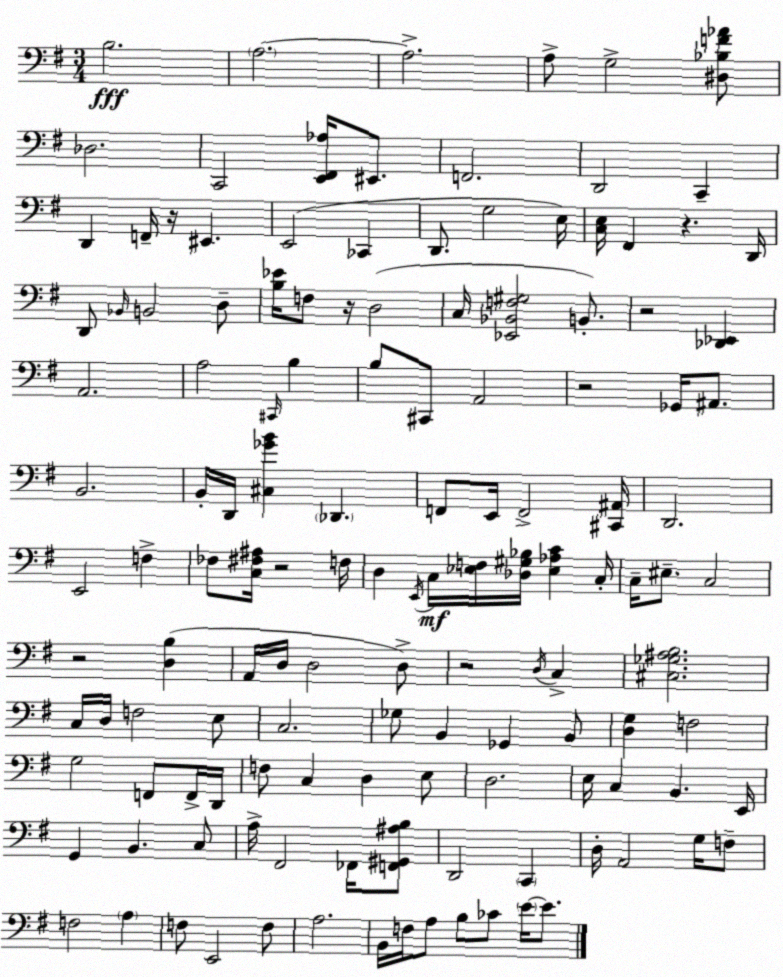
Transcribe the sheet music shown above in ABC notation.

X:1
T:
M:3/4
L:1/8
K:G clef=bass
!fff!B,6 | A,6- | !accent!A,6 | !accent!A, !accent!G,4 [^D,_B,=F_A] |
_D,6 | C,,4 [E,,F,,_A,]/2 ^E,,3/2 | =F,,6 | D,,4 !tenuto!C,,2 |
D,,2 !tenuto!=F,,/2 z/2 ^E,,3 | (E,,4 _C,,2 | D,,3/2 G,4 E,/2) | [C,E,]/2 F,,2 z3 D,,/2 |
D,, {_B,,/2} =B,,4 !tenuto!D, | [B,_E]/2 =F, z/2 (D,4 | C,/2 [_E,,_B,,=F,^G,]4 .=B,,3/2) | z4 [_D,,_E,,]2 |
A,,6 | A,4 {^C,,/2} B,2 | B, ^C,, A,,4 | z4 _G,,/2 ^A,,3/2 |
B,,6 | .B,,/2 D,,/2 [^C,_GB]2 _D,,3 | =F,, E,,/2 !accent!=F,,4 [^C,,^A,,]/2 | D,,6 |
E,,4 !accent!=F,2 | _F, [C,^F,^A,]/2 z4 =F,/2 | D,2 {/E,,/2} !mf!C,/2 [_E,=F,]/2 [_D,^G,_B,]/2 [_E,_A,C]2 .C,/2 | !tenuto!C,/2 !tenuto!^E,3/2 C,4 |
z4 ([D,B,]2 | A,,/2 D,/2 D,4 !accent!D,) | z4 {/D,/2} !accent!C,2 | [^C,_G,^A,B,]6 |
C,/2 D,/2 =F,4 E, | C,6 | _G, B,,2 _G,,2 B,, | [D,G,]2 =F,4 |
G,4 =F,, !accent!=F,,/2 D,,/2 | =F, C,2 D,2 E, | D,6 | E,/2 C,2 B,,3 E,,/2 |
G,,2 B,,3 C, | !accent!A,/2 F,,4 _F,,/2 [=F,,^G,,^A,B,] | D,,4 C,,2 | .D,/2 A,,4 G,/2 !tenuto!=F, |
=F,4 A,2 | =F, E,,4 =F, | A,6 | B,,/2 =F,/2 A, B, _C E/2- E3/2 |]